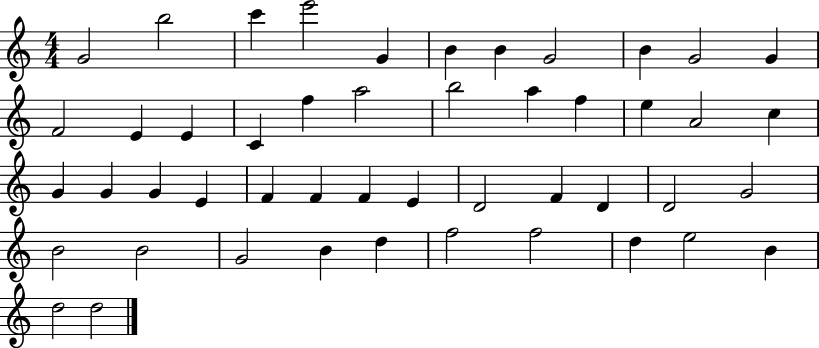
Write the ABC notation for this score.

X:1
T:
M:4/4
L:1/8
K:C
G4 b4 | c'2 e'4 G2 | B2 B2 G4 | B2 G4 G2 |
F4 E2 E2 | C2 f2 a4 | b4 a2 f2 | e2 A4 c2 |
G2 G2 G2 E2 | F2 F2 F2 E2 | D4 F2 D2 | D4 G4 |
B4 B4 | G4 B2 d2 | f4 f4 | d2 e4 B2 |
d4 d4 |]